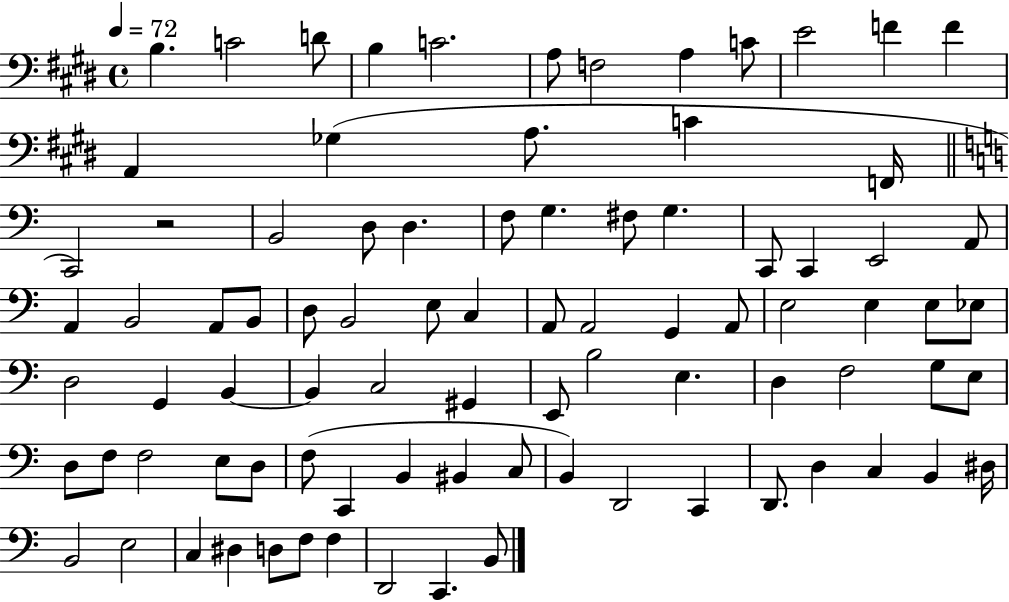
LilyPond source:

{
  \clef bass
  \time 4/4
  \defaultTimeSignature
  \key e \major
  \tempo 4 = 72
  b4. c'2 d'8 | b4 c'2. | a8 f2 a4 c'8 | e'2 f'4 f'4 | \break a,4 ges4( a8. c'4 f,16 | \bar "||" \break \key a \minor c,2) r2 | b,2 d8 d4. | f8 g4. fis8 g4. | c,8 c,4 e,2 a,8 | \break a,4 b,2 a,8 b,8 | d8 b,2 e8 c4 | a,8 a,2 g,4 a,8 | e2 e4 e8 ees8 | \break d2 g,4 b,4~ | b,4 c2 gis,4 | e,8 b2 e4. | d4 f2 g8 e8 | \break d8 f8 f2 e8 d8 | f8( c,4 b,4 bis,4 c8 | b,4) d,2 c,4 | d,8. d4 c4 b,4 dis16 | \break b,2 e2 | c4 dis4 d8 f8 f4 | d,2 c,4. b,8 | \bar "|."
}